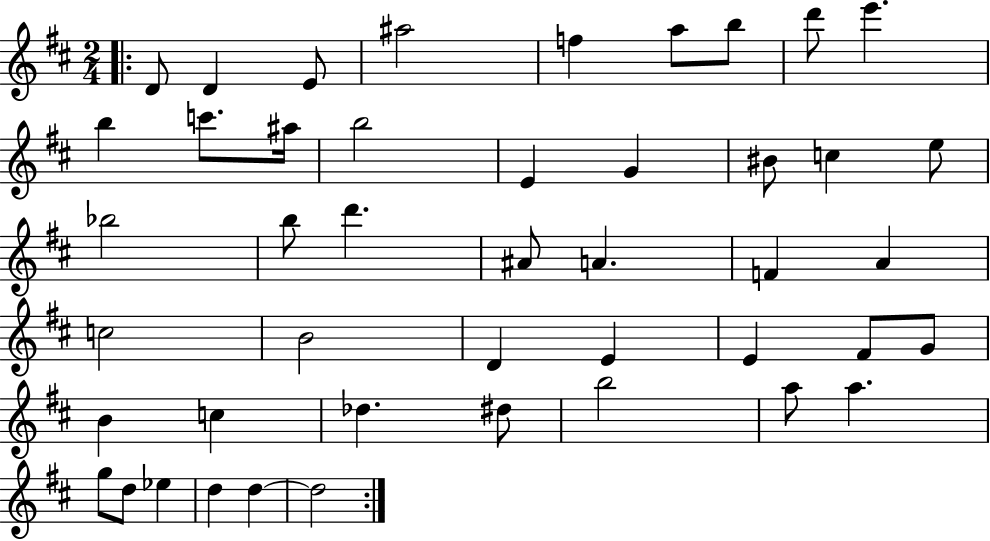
{
  \clef treble
  \numericTimeSignature
  \time 2/4
  \key d \major
  \repeat volta 2 { \bar ".|:" d'8 d'4 e'8 | ais''2 | f''4 a''8 b''8 | d'''8 e'''4. | \break b''4 c'''8. ais''16 | b''2 | e'4 g'4 | bis'8 c''4 e''8 | \break bes''2 | b''8 d'''4. | ais'8 a'4. | f'4 a'4 | \break c''2 | b'2 | d'4 e'4 | e'4 fis'8 g'8 | \break b'4 c''4 | des''4. dis''8 | b''2 | a''8 a''4. | \break g''8 d''8 ees''4 | d''4 d''4~ | d''2 | }
}